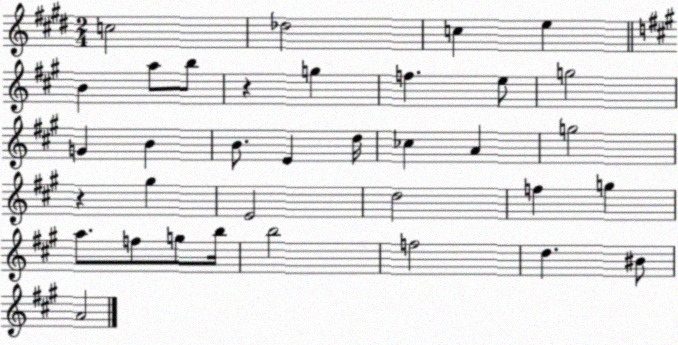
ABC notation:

X:1
T:
M:2/4
L:1/8
K:E
=c4 | _d4 | =c2 e2 ||
K:A
B2 a b | z2 =g2 | =f3 e | =g4 |
=G2 B2 | B3/2 E2 d/2 | _c2 A2 | =g4 |
z2 g2 | E4 | d4 | =f2 =g2 |
a3/2 =f =g b/2 | b4 | =f4 | d3 ^B |
A4 |]